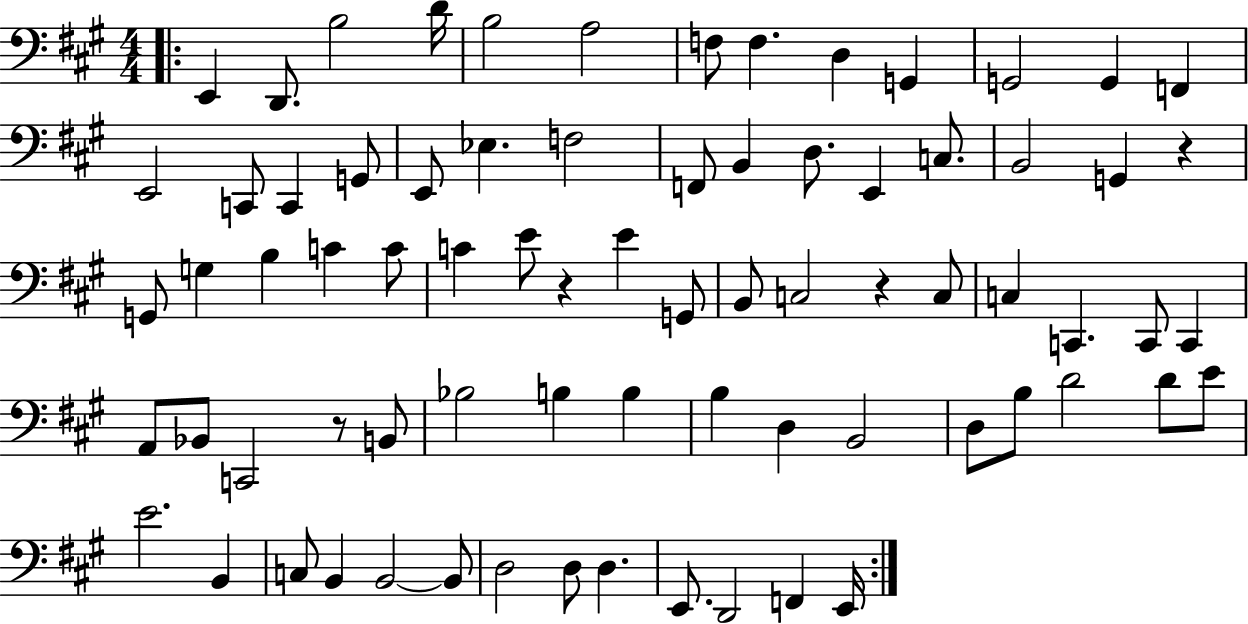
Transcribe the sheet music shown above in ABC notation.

X:1
T:
M:4/4
L:1/8
K:A clef=bass
|: E,,2 D,,3/2 B,4 D/2 | B,4 A,4 | =F, =F,3 D,2 =G,,2 | =G,,4 =G,,2 =F,,2 |
E,,4 =C,, =C,,2 =G,, | E,, _E,3 =F,4 | =F,, B,,2 D,3/2 E,,2 =C,3/2 | B,,4 =G,,2 z2 |
=G,, =G,2 B,2 =C2 =C | =C2 E z2 E2 =G,, | B,, =C,4 z2 =C, | =C,2 =C,,3 =C,, =C,,2 |
A,, _B,, =C,,4 z =B,, | _B,4 =B,2 =B,2 | B,2 D,2 B,,4 | D, B, D4 D E |
E6 B,,2 | =C, B,,2 B,,4- B,, | D,4 D, D,3 | E,,3/2 D,,4 =F,,2 E,,/2 :|